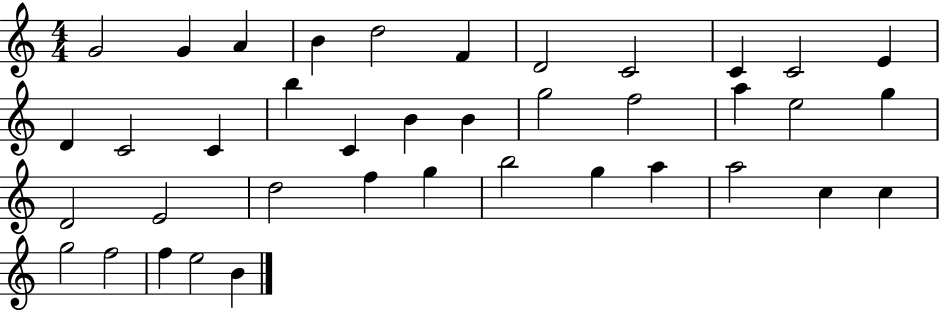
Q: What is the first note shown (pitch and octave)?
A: G4